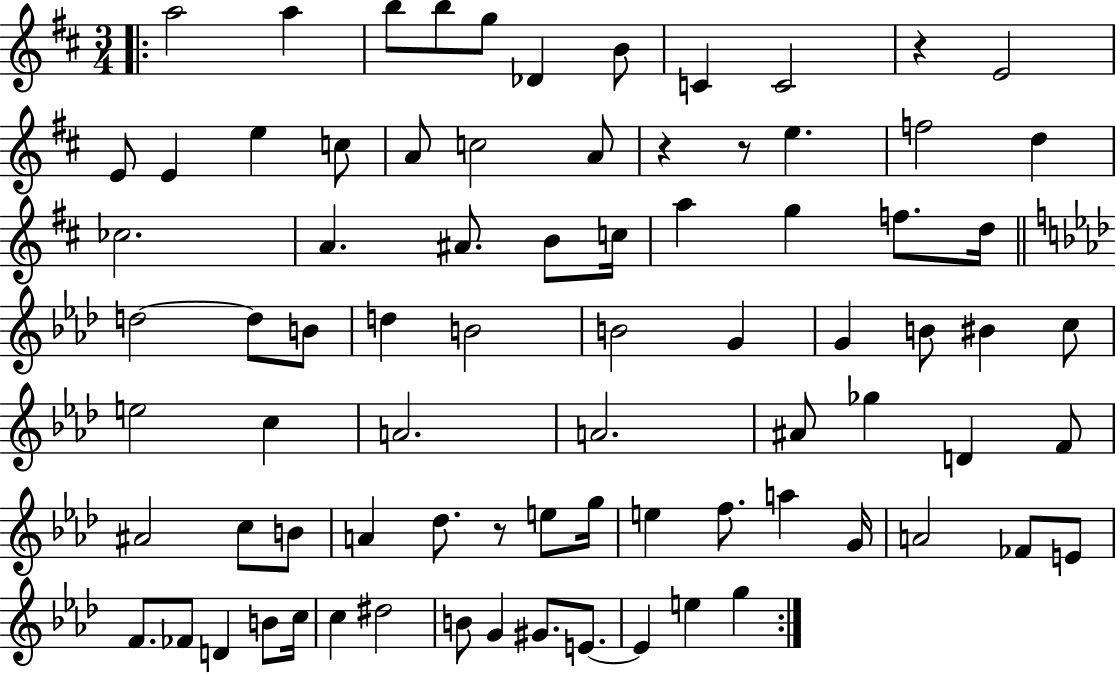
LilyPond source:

{
  \clef treble
  \numericTimeSignature
  \time 3/4
  \key d \major
  \repeat volta 2 { \bar ".|:" a''2 a''4 | b''8 b''8 g''8 des'4 b'8 | c'4 c'2 | r4 e'2 | \break e'8 e'4 e''4 c''8 | a'8 c''2 a'8 | r4 r8 e''4. | f''2 d''4 | \break ces''2. | a'4. ais'8. b'8 c''16 | a''4 g''4 f''8. d''16 | \bar "||" \break \key aes \major d''2~ d''8 b'8 | d''4 b'2 | b'2 g'4 | g'4 b'8 bis'4 c''8 | \break e''2 c''4 | a'2. | a'2. | ais'8 ges''4 d'4 f'8 | \break ais'2 c''8 b'8 | a'4 des''8. r8 e''8 g''16 | e''4 f''8. a''4 g'16 | a'2 fes'8 e'8 | \break f'8. fes'8 d'4 b'8 c''16 | c''4 dis''2 | b'8 g'4 gis'8. e'8.~ | e'4 e''4 g''4 | \break }
}